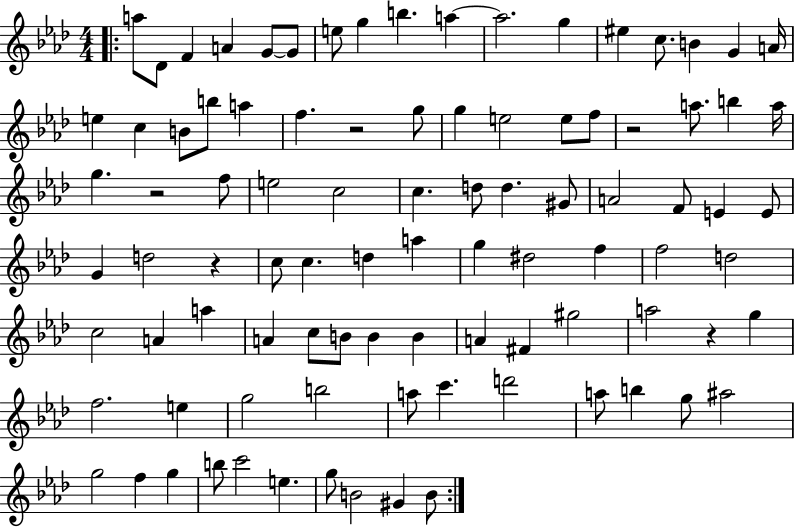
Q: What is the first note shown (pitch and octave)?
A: A5